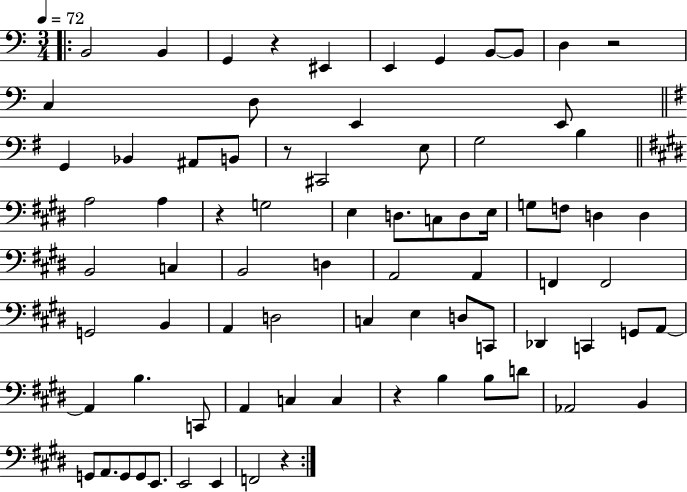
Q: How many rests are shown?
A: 6